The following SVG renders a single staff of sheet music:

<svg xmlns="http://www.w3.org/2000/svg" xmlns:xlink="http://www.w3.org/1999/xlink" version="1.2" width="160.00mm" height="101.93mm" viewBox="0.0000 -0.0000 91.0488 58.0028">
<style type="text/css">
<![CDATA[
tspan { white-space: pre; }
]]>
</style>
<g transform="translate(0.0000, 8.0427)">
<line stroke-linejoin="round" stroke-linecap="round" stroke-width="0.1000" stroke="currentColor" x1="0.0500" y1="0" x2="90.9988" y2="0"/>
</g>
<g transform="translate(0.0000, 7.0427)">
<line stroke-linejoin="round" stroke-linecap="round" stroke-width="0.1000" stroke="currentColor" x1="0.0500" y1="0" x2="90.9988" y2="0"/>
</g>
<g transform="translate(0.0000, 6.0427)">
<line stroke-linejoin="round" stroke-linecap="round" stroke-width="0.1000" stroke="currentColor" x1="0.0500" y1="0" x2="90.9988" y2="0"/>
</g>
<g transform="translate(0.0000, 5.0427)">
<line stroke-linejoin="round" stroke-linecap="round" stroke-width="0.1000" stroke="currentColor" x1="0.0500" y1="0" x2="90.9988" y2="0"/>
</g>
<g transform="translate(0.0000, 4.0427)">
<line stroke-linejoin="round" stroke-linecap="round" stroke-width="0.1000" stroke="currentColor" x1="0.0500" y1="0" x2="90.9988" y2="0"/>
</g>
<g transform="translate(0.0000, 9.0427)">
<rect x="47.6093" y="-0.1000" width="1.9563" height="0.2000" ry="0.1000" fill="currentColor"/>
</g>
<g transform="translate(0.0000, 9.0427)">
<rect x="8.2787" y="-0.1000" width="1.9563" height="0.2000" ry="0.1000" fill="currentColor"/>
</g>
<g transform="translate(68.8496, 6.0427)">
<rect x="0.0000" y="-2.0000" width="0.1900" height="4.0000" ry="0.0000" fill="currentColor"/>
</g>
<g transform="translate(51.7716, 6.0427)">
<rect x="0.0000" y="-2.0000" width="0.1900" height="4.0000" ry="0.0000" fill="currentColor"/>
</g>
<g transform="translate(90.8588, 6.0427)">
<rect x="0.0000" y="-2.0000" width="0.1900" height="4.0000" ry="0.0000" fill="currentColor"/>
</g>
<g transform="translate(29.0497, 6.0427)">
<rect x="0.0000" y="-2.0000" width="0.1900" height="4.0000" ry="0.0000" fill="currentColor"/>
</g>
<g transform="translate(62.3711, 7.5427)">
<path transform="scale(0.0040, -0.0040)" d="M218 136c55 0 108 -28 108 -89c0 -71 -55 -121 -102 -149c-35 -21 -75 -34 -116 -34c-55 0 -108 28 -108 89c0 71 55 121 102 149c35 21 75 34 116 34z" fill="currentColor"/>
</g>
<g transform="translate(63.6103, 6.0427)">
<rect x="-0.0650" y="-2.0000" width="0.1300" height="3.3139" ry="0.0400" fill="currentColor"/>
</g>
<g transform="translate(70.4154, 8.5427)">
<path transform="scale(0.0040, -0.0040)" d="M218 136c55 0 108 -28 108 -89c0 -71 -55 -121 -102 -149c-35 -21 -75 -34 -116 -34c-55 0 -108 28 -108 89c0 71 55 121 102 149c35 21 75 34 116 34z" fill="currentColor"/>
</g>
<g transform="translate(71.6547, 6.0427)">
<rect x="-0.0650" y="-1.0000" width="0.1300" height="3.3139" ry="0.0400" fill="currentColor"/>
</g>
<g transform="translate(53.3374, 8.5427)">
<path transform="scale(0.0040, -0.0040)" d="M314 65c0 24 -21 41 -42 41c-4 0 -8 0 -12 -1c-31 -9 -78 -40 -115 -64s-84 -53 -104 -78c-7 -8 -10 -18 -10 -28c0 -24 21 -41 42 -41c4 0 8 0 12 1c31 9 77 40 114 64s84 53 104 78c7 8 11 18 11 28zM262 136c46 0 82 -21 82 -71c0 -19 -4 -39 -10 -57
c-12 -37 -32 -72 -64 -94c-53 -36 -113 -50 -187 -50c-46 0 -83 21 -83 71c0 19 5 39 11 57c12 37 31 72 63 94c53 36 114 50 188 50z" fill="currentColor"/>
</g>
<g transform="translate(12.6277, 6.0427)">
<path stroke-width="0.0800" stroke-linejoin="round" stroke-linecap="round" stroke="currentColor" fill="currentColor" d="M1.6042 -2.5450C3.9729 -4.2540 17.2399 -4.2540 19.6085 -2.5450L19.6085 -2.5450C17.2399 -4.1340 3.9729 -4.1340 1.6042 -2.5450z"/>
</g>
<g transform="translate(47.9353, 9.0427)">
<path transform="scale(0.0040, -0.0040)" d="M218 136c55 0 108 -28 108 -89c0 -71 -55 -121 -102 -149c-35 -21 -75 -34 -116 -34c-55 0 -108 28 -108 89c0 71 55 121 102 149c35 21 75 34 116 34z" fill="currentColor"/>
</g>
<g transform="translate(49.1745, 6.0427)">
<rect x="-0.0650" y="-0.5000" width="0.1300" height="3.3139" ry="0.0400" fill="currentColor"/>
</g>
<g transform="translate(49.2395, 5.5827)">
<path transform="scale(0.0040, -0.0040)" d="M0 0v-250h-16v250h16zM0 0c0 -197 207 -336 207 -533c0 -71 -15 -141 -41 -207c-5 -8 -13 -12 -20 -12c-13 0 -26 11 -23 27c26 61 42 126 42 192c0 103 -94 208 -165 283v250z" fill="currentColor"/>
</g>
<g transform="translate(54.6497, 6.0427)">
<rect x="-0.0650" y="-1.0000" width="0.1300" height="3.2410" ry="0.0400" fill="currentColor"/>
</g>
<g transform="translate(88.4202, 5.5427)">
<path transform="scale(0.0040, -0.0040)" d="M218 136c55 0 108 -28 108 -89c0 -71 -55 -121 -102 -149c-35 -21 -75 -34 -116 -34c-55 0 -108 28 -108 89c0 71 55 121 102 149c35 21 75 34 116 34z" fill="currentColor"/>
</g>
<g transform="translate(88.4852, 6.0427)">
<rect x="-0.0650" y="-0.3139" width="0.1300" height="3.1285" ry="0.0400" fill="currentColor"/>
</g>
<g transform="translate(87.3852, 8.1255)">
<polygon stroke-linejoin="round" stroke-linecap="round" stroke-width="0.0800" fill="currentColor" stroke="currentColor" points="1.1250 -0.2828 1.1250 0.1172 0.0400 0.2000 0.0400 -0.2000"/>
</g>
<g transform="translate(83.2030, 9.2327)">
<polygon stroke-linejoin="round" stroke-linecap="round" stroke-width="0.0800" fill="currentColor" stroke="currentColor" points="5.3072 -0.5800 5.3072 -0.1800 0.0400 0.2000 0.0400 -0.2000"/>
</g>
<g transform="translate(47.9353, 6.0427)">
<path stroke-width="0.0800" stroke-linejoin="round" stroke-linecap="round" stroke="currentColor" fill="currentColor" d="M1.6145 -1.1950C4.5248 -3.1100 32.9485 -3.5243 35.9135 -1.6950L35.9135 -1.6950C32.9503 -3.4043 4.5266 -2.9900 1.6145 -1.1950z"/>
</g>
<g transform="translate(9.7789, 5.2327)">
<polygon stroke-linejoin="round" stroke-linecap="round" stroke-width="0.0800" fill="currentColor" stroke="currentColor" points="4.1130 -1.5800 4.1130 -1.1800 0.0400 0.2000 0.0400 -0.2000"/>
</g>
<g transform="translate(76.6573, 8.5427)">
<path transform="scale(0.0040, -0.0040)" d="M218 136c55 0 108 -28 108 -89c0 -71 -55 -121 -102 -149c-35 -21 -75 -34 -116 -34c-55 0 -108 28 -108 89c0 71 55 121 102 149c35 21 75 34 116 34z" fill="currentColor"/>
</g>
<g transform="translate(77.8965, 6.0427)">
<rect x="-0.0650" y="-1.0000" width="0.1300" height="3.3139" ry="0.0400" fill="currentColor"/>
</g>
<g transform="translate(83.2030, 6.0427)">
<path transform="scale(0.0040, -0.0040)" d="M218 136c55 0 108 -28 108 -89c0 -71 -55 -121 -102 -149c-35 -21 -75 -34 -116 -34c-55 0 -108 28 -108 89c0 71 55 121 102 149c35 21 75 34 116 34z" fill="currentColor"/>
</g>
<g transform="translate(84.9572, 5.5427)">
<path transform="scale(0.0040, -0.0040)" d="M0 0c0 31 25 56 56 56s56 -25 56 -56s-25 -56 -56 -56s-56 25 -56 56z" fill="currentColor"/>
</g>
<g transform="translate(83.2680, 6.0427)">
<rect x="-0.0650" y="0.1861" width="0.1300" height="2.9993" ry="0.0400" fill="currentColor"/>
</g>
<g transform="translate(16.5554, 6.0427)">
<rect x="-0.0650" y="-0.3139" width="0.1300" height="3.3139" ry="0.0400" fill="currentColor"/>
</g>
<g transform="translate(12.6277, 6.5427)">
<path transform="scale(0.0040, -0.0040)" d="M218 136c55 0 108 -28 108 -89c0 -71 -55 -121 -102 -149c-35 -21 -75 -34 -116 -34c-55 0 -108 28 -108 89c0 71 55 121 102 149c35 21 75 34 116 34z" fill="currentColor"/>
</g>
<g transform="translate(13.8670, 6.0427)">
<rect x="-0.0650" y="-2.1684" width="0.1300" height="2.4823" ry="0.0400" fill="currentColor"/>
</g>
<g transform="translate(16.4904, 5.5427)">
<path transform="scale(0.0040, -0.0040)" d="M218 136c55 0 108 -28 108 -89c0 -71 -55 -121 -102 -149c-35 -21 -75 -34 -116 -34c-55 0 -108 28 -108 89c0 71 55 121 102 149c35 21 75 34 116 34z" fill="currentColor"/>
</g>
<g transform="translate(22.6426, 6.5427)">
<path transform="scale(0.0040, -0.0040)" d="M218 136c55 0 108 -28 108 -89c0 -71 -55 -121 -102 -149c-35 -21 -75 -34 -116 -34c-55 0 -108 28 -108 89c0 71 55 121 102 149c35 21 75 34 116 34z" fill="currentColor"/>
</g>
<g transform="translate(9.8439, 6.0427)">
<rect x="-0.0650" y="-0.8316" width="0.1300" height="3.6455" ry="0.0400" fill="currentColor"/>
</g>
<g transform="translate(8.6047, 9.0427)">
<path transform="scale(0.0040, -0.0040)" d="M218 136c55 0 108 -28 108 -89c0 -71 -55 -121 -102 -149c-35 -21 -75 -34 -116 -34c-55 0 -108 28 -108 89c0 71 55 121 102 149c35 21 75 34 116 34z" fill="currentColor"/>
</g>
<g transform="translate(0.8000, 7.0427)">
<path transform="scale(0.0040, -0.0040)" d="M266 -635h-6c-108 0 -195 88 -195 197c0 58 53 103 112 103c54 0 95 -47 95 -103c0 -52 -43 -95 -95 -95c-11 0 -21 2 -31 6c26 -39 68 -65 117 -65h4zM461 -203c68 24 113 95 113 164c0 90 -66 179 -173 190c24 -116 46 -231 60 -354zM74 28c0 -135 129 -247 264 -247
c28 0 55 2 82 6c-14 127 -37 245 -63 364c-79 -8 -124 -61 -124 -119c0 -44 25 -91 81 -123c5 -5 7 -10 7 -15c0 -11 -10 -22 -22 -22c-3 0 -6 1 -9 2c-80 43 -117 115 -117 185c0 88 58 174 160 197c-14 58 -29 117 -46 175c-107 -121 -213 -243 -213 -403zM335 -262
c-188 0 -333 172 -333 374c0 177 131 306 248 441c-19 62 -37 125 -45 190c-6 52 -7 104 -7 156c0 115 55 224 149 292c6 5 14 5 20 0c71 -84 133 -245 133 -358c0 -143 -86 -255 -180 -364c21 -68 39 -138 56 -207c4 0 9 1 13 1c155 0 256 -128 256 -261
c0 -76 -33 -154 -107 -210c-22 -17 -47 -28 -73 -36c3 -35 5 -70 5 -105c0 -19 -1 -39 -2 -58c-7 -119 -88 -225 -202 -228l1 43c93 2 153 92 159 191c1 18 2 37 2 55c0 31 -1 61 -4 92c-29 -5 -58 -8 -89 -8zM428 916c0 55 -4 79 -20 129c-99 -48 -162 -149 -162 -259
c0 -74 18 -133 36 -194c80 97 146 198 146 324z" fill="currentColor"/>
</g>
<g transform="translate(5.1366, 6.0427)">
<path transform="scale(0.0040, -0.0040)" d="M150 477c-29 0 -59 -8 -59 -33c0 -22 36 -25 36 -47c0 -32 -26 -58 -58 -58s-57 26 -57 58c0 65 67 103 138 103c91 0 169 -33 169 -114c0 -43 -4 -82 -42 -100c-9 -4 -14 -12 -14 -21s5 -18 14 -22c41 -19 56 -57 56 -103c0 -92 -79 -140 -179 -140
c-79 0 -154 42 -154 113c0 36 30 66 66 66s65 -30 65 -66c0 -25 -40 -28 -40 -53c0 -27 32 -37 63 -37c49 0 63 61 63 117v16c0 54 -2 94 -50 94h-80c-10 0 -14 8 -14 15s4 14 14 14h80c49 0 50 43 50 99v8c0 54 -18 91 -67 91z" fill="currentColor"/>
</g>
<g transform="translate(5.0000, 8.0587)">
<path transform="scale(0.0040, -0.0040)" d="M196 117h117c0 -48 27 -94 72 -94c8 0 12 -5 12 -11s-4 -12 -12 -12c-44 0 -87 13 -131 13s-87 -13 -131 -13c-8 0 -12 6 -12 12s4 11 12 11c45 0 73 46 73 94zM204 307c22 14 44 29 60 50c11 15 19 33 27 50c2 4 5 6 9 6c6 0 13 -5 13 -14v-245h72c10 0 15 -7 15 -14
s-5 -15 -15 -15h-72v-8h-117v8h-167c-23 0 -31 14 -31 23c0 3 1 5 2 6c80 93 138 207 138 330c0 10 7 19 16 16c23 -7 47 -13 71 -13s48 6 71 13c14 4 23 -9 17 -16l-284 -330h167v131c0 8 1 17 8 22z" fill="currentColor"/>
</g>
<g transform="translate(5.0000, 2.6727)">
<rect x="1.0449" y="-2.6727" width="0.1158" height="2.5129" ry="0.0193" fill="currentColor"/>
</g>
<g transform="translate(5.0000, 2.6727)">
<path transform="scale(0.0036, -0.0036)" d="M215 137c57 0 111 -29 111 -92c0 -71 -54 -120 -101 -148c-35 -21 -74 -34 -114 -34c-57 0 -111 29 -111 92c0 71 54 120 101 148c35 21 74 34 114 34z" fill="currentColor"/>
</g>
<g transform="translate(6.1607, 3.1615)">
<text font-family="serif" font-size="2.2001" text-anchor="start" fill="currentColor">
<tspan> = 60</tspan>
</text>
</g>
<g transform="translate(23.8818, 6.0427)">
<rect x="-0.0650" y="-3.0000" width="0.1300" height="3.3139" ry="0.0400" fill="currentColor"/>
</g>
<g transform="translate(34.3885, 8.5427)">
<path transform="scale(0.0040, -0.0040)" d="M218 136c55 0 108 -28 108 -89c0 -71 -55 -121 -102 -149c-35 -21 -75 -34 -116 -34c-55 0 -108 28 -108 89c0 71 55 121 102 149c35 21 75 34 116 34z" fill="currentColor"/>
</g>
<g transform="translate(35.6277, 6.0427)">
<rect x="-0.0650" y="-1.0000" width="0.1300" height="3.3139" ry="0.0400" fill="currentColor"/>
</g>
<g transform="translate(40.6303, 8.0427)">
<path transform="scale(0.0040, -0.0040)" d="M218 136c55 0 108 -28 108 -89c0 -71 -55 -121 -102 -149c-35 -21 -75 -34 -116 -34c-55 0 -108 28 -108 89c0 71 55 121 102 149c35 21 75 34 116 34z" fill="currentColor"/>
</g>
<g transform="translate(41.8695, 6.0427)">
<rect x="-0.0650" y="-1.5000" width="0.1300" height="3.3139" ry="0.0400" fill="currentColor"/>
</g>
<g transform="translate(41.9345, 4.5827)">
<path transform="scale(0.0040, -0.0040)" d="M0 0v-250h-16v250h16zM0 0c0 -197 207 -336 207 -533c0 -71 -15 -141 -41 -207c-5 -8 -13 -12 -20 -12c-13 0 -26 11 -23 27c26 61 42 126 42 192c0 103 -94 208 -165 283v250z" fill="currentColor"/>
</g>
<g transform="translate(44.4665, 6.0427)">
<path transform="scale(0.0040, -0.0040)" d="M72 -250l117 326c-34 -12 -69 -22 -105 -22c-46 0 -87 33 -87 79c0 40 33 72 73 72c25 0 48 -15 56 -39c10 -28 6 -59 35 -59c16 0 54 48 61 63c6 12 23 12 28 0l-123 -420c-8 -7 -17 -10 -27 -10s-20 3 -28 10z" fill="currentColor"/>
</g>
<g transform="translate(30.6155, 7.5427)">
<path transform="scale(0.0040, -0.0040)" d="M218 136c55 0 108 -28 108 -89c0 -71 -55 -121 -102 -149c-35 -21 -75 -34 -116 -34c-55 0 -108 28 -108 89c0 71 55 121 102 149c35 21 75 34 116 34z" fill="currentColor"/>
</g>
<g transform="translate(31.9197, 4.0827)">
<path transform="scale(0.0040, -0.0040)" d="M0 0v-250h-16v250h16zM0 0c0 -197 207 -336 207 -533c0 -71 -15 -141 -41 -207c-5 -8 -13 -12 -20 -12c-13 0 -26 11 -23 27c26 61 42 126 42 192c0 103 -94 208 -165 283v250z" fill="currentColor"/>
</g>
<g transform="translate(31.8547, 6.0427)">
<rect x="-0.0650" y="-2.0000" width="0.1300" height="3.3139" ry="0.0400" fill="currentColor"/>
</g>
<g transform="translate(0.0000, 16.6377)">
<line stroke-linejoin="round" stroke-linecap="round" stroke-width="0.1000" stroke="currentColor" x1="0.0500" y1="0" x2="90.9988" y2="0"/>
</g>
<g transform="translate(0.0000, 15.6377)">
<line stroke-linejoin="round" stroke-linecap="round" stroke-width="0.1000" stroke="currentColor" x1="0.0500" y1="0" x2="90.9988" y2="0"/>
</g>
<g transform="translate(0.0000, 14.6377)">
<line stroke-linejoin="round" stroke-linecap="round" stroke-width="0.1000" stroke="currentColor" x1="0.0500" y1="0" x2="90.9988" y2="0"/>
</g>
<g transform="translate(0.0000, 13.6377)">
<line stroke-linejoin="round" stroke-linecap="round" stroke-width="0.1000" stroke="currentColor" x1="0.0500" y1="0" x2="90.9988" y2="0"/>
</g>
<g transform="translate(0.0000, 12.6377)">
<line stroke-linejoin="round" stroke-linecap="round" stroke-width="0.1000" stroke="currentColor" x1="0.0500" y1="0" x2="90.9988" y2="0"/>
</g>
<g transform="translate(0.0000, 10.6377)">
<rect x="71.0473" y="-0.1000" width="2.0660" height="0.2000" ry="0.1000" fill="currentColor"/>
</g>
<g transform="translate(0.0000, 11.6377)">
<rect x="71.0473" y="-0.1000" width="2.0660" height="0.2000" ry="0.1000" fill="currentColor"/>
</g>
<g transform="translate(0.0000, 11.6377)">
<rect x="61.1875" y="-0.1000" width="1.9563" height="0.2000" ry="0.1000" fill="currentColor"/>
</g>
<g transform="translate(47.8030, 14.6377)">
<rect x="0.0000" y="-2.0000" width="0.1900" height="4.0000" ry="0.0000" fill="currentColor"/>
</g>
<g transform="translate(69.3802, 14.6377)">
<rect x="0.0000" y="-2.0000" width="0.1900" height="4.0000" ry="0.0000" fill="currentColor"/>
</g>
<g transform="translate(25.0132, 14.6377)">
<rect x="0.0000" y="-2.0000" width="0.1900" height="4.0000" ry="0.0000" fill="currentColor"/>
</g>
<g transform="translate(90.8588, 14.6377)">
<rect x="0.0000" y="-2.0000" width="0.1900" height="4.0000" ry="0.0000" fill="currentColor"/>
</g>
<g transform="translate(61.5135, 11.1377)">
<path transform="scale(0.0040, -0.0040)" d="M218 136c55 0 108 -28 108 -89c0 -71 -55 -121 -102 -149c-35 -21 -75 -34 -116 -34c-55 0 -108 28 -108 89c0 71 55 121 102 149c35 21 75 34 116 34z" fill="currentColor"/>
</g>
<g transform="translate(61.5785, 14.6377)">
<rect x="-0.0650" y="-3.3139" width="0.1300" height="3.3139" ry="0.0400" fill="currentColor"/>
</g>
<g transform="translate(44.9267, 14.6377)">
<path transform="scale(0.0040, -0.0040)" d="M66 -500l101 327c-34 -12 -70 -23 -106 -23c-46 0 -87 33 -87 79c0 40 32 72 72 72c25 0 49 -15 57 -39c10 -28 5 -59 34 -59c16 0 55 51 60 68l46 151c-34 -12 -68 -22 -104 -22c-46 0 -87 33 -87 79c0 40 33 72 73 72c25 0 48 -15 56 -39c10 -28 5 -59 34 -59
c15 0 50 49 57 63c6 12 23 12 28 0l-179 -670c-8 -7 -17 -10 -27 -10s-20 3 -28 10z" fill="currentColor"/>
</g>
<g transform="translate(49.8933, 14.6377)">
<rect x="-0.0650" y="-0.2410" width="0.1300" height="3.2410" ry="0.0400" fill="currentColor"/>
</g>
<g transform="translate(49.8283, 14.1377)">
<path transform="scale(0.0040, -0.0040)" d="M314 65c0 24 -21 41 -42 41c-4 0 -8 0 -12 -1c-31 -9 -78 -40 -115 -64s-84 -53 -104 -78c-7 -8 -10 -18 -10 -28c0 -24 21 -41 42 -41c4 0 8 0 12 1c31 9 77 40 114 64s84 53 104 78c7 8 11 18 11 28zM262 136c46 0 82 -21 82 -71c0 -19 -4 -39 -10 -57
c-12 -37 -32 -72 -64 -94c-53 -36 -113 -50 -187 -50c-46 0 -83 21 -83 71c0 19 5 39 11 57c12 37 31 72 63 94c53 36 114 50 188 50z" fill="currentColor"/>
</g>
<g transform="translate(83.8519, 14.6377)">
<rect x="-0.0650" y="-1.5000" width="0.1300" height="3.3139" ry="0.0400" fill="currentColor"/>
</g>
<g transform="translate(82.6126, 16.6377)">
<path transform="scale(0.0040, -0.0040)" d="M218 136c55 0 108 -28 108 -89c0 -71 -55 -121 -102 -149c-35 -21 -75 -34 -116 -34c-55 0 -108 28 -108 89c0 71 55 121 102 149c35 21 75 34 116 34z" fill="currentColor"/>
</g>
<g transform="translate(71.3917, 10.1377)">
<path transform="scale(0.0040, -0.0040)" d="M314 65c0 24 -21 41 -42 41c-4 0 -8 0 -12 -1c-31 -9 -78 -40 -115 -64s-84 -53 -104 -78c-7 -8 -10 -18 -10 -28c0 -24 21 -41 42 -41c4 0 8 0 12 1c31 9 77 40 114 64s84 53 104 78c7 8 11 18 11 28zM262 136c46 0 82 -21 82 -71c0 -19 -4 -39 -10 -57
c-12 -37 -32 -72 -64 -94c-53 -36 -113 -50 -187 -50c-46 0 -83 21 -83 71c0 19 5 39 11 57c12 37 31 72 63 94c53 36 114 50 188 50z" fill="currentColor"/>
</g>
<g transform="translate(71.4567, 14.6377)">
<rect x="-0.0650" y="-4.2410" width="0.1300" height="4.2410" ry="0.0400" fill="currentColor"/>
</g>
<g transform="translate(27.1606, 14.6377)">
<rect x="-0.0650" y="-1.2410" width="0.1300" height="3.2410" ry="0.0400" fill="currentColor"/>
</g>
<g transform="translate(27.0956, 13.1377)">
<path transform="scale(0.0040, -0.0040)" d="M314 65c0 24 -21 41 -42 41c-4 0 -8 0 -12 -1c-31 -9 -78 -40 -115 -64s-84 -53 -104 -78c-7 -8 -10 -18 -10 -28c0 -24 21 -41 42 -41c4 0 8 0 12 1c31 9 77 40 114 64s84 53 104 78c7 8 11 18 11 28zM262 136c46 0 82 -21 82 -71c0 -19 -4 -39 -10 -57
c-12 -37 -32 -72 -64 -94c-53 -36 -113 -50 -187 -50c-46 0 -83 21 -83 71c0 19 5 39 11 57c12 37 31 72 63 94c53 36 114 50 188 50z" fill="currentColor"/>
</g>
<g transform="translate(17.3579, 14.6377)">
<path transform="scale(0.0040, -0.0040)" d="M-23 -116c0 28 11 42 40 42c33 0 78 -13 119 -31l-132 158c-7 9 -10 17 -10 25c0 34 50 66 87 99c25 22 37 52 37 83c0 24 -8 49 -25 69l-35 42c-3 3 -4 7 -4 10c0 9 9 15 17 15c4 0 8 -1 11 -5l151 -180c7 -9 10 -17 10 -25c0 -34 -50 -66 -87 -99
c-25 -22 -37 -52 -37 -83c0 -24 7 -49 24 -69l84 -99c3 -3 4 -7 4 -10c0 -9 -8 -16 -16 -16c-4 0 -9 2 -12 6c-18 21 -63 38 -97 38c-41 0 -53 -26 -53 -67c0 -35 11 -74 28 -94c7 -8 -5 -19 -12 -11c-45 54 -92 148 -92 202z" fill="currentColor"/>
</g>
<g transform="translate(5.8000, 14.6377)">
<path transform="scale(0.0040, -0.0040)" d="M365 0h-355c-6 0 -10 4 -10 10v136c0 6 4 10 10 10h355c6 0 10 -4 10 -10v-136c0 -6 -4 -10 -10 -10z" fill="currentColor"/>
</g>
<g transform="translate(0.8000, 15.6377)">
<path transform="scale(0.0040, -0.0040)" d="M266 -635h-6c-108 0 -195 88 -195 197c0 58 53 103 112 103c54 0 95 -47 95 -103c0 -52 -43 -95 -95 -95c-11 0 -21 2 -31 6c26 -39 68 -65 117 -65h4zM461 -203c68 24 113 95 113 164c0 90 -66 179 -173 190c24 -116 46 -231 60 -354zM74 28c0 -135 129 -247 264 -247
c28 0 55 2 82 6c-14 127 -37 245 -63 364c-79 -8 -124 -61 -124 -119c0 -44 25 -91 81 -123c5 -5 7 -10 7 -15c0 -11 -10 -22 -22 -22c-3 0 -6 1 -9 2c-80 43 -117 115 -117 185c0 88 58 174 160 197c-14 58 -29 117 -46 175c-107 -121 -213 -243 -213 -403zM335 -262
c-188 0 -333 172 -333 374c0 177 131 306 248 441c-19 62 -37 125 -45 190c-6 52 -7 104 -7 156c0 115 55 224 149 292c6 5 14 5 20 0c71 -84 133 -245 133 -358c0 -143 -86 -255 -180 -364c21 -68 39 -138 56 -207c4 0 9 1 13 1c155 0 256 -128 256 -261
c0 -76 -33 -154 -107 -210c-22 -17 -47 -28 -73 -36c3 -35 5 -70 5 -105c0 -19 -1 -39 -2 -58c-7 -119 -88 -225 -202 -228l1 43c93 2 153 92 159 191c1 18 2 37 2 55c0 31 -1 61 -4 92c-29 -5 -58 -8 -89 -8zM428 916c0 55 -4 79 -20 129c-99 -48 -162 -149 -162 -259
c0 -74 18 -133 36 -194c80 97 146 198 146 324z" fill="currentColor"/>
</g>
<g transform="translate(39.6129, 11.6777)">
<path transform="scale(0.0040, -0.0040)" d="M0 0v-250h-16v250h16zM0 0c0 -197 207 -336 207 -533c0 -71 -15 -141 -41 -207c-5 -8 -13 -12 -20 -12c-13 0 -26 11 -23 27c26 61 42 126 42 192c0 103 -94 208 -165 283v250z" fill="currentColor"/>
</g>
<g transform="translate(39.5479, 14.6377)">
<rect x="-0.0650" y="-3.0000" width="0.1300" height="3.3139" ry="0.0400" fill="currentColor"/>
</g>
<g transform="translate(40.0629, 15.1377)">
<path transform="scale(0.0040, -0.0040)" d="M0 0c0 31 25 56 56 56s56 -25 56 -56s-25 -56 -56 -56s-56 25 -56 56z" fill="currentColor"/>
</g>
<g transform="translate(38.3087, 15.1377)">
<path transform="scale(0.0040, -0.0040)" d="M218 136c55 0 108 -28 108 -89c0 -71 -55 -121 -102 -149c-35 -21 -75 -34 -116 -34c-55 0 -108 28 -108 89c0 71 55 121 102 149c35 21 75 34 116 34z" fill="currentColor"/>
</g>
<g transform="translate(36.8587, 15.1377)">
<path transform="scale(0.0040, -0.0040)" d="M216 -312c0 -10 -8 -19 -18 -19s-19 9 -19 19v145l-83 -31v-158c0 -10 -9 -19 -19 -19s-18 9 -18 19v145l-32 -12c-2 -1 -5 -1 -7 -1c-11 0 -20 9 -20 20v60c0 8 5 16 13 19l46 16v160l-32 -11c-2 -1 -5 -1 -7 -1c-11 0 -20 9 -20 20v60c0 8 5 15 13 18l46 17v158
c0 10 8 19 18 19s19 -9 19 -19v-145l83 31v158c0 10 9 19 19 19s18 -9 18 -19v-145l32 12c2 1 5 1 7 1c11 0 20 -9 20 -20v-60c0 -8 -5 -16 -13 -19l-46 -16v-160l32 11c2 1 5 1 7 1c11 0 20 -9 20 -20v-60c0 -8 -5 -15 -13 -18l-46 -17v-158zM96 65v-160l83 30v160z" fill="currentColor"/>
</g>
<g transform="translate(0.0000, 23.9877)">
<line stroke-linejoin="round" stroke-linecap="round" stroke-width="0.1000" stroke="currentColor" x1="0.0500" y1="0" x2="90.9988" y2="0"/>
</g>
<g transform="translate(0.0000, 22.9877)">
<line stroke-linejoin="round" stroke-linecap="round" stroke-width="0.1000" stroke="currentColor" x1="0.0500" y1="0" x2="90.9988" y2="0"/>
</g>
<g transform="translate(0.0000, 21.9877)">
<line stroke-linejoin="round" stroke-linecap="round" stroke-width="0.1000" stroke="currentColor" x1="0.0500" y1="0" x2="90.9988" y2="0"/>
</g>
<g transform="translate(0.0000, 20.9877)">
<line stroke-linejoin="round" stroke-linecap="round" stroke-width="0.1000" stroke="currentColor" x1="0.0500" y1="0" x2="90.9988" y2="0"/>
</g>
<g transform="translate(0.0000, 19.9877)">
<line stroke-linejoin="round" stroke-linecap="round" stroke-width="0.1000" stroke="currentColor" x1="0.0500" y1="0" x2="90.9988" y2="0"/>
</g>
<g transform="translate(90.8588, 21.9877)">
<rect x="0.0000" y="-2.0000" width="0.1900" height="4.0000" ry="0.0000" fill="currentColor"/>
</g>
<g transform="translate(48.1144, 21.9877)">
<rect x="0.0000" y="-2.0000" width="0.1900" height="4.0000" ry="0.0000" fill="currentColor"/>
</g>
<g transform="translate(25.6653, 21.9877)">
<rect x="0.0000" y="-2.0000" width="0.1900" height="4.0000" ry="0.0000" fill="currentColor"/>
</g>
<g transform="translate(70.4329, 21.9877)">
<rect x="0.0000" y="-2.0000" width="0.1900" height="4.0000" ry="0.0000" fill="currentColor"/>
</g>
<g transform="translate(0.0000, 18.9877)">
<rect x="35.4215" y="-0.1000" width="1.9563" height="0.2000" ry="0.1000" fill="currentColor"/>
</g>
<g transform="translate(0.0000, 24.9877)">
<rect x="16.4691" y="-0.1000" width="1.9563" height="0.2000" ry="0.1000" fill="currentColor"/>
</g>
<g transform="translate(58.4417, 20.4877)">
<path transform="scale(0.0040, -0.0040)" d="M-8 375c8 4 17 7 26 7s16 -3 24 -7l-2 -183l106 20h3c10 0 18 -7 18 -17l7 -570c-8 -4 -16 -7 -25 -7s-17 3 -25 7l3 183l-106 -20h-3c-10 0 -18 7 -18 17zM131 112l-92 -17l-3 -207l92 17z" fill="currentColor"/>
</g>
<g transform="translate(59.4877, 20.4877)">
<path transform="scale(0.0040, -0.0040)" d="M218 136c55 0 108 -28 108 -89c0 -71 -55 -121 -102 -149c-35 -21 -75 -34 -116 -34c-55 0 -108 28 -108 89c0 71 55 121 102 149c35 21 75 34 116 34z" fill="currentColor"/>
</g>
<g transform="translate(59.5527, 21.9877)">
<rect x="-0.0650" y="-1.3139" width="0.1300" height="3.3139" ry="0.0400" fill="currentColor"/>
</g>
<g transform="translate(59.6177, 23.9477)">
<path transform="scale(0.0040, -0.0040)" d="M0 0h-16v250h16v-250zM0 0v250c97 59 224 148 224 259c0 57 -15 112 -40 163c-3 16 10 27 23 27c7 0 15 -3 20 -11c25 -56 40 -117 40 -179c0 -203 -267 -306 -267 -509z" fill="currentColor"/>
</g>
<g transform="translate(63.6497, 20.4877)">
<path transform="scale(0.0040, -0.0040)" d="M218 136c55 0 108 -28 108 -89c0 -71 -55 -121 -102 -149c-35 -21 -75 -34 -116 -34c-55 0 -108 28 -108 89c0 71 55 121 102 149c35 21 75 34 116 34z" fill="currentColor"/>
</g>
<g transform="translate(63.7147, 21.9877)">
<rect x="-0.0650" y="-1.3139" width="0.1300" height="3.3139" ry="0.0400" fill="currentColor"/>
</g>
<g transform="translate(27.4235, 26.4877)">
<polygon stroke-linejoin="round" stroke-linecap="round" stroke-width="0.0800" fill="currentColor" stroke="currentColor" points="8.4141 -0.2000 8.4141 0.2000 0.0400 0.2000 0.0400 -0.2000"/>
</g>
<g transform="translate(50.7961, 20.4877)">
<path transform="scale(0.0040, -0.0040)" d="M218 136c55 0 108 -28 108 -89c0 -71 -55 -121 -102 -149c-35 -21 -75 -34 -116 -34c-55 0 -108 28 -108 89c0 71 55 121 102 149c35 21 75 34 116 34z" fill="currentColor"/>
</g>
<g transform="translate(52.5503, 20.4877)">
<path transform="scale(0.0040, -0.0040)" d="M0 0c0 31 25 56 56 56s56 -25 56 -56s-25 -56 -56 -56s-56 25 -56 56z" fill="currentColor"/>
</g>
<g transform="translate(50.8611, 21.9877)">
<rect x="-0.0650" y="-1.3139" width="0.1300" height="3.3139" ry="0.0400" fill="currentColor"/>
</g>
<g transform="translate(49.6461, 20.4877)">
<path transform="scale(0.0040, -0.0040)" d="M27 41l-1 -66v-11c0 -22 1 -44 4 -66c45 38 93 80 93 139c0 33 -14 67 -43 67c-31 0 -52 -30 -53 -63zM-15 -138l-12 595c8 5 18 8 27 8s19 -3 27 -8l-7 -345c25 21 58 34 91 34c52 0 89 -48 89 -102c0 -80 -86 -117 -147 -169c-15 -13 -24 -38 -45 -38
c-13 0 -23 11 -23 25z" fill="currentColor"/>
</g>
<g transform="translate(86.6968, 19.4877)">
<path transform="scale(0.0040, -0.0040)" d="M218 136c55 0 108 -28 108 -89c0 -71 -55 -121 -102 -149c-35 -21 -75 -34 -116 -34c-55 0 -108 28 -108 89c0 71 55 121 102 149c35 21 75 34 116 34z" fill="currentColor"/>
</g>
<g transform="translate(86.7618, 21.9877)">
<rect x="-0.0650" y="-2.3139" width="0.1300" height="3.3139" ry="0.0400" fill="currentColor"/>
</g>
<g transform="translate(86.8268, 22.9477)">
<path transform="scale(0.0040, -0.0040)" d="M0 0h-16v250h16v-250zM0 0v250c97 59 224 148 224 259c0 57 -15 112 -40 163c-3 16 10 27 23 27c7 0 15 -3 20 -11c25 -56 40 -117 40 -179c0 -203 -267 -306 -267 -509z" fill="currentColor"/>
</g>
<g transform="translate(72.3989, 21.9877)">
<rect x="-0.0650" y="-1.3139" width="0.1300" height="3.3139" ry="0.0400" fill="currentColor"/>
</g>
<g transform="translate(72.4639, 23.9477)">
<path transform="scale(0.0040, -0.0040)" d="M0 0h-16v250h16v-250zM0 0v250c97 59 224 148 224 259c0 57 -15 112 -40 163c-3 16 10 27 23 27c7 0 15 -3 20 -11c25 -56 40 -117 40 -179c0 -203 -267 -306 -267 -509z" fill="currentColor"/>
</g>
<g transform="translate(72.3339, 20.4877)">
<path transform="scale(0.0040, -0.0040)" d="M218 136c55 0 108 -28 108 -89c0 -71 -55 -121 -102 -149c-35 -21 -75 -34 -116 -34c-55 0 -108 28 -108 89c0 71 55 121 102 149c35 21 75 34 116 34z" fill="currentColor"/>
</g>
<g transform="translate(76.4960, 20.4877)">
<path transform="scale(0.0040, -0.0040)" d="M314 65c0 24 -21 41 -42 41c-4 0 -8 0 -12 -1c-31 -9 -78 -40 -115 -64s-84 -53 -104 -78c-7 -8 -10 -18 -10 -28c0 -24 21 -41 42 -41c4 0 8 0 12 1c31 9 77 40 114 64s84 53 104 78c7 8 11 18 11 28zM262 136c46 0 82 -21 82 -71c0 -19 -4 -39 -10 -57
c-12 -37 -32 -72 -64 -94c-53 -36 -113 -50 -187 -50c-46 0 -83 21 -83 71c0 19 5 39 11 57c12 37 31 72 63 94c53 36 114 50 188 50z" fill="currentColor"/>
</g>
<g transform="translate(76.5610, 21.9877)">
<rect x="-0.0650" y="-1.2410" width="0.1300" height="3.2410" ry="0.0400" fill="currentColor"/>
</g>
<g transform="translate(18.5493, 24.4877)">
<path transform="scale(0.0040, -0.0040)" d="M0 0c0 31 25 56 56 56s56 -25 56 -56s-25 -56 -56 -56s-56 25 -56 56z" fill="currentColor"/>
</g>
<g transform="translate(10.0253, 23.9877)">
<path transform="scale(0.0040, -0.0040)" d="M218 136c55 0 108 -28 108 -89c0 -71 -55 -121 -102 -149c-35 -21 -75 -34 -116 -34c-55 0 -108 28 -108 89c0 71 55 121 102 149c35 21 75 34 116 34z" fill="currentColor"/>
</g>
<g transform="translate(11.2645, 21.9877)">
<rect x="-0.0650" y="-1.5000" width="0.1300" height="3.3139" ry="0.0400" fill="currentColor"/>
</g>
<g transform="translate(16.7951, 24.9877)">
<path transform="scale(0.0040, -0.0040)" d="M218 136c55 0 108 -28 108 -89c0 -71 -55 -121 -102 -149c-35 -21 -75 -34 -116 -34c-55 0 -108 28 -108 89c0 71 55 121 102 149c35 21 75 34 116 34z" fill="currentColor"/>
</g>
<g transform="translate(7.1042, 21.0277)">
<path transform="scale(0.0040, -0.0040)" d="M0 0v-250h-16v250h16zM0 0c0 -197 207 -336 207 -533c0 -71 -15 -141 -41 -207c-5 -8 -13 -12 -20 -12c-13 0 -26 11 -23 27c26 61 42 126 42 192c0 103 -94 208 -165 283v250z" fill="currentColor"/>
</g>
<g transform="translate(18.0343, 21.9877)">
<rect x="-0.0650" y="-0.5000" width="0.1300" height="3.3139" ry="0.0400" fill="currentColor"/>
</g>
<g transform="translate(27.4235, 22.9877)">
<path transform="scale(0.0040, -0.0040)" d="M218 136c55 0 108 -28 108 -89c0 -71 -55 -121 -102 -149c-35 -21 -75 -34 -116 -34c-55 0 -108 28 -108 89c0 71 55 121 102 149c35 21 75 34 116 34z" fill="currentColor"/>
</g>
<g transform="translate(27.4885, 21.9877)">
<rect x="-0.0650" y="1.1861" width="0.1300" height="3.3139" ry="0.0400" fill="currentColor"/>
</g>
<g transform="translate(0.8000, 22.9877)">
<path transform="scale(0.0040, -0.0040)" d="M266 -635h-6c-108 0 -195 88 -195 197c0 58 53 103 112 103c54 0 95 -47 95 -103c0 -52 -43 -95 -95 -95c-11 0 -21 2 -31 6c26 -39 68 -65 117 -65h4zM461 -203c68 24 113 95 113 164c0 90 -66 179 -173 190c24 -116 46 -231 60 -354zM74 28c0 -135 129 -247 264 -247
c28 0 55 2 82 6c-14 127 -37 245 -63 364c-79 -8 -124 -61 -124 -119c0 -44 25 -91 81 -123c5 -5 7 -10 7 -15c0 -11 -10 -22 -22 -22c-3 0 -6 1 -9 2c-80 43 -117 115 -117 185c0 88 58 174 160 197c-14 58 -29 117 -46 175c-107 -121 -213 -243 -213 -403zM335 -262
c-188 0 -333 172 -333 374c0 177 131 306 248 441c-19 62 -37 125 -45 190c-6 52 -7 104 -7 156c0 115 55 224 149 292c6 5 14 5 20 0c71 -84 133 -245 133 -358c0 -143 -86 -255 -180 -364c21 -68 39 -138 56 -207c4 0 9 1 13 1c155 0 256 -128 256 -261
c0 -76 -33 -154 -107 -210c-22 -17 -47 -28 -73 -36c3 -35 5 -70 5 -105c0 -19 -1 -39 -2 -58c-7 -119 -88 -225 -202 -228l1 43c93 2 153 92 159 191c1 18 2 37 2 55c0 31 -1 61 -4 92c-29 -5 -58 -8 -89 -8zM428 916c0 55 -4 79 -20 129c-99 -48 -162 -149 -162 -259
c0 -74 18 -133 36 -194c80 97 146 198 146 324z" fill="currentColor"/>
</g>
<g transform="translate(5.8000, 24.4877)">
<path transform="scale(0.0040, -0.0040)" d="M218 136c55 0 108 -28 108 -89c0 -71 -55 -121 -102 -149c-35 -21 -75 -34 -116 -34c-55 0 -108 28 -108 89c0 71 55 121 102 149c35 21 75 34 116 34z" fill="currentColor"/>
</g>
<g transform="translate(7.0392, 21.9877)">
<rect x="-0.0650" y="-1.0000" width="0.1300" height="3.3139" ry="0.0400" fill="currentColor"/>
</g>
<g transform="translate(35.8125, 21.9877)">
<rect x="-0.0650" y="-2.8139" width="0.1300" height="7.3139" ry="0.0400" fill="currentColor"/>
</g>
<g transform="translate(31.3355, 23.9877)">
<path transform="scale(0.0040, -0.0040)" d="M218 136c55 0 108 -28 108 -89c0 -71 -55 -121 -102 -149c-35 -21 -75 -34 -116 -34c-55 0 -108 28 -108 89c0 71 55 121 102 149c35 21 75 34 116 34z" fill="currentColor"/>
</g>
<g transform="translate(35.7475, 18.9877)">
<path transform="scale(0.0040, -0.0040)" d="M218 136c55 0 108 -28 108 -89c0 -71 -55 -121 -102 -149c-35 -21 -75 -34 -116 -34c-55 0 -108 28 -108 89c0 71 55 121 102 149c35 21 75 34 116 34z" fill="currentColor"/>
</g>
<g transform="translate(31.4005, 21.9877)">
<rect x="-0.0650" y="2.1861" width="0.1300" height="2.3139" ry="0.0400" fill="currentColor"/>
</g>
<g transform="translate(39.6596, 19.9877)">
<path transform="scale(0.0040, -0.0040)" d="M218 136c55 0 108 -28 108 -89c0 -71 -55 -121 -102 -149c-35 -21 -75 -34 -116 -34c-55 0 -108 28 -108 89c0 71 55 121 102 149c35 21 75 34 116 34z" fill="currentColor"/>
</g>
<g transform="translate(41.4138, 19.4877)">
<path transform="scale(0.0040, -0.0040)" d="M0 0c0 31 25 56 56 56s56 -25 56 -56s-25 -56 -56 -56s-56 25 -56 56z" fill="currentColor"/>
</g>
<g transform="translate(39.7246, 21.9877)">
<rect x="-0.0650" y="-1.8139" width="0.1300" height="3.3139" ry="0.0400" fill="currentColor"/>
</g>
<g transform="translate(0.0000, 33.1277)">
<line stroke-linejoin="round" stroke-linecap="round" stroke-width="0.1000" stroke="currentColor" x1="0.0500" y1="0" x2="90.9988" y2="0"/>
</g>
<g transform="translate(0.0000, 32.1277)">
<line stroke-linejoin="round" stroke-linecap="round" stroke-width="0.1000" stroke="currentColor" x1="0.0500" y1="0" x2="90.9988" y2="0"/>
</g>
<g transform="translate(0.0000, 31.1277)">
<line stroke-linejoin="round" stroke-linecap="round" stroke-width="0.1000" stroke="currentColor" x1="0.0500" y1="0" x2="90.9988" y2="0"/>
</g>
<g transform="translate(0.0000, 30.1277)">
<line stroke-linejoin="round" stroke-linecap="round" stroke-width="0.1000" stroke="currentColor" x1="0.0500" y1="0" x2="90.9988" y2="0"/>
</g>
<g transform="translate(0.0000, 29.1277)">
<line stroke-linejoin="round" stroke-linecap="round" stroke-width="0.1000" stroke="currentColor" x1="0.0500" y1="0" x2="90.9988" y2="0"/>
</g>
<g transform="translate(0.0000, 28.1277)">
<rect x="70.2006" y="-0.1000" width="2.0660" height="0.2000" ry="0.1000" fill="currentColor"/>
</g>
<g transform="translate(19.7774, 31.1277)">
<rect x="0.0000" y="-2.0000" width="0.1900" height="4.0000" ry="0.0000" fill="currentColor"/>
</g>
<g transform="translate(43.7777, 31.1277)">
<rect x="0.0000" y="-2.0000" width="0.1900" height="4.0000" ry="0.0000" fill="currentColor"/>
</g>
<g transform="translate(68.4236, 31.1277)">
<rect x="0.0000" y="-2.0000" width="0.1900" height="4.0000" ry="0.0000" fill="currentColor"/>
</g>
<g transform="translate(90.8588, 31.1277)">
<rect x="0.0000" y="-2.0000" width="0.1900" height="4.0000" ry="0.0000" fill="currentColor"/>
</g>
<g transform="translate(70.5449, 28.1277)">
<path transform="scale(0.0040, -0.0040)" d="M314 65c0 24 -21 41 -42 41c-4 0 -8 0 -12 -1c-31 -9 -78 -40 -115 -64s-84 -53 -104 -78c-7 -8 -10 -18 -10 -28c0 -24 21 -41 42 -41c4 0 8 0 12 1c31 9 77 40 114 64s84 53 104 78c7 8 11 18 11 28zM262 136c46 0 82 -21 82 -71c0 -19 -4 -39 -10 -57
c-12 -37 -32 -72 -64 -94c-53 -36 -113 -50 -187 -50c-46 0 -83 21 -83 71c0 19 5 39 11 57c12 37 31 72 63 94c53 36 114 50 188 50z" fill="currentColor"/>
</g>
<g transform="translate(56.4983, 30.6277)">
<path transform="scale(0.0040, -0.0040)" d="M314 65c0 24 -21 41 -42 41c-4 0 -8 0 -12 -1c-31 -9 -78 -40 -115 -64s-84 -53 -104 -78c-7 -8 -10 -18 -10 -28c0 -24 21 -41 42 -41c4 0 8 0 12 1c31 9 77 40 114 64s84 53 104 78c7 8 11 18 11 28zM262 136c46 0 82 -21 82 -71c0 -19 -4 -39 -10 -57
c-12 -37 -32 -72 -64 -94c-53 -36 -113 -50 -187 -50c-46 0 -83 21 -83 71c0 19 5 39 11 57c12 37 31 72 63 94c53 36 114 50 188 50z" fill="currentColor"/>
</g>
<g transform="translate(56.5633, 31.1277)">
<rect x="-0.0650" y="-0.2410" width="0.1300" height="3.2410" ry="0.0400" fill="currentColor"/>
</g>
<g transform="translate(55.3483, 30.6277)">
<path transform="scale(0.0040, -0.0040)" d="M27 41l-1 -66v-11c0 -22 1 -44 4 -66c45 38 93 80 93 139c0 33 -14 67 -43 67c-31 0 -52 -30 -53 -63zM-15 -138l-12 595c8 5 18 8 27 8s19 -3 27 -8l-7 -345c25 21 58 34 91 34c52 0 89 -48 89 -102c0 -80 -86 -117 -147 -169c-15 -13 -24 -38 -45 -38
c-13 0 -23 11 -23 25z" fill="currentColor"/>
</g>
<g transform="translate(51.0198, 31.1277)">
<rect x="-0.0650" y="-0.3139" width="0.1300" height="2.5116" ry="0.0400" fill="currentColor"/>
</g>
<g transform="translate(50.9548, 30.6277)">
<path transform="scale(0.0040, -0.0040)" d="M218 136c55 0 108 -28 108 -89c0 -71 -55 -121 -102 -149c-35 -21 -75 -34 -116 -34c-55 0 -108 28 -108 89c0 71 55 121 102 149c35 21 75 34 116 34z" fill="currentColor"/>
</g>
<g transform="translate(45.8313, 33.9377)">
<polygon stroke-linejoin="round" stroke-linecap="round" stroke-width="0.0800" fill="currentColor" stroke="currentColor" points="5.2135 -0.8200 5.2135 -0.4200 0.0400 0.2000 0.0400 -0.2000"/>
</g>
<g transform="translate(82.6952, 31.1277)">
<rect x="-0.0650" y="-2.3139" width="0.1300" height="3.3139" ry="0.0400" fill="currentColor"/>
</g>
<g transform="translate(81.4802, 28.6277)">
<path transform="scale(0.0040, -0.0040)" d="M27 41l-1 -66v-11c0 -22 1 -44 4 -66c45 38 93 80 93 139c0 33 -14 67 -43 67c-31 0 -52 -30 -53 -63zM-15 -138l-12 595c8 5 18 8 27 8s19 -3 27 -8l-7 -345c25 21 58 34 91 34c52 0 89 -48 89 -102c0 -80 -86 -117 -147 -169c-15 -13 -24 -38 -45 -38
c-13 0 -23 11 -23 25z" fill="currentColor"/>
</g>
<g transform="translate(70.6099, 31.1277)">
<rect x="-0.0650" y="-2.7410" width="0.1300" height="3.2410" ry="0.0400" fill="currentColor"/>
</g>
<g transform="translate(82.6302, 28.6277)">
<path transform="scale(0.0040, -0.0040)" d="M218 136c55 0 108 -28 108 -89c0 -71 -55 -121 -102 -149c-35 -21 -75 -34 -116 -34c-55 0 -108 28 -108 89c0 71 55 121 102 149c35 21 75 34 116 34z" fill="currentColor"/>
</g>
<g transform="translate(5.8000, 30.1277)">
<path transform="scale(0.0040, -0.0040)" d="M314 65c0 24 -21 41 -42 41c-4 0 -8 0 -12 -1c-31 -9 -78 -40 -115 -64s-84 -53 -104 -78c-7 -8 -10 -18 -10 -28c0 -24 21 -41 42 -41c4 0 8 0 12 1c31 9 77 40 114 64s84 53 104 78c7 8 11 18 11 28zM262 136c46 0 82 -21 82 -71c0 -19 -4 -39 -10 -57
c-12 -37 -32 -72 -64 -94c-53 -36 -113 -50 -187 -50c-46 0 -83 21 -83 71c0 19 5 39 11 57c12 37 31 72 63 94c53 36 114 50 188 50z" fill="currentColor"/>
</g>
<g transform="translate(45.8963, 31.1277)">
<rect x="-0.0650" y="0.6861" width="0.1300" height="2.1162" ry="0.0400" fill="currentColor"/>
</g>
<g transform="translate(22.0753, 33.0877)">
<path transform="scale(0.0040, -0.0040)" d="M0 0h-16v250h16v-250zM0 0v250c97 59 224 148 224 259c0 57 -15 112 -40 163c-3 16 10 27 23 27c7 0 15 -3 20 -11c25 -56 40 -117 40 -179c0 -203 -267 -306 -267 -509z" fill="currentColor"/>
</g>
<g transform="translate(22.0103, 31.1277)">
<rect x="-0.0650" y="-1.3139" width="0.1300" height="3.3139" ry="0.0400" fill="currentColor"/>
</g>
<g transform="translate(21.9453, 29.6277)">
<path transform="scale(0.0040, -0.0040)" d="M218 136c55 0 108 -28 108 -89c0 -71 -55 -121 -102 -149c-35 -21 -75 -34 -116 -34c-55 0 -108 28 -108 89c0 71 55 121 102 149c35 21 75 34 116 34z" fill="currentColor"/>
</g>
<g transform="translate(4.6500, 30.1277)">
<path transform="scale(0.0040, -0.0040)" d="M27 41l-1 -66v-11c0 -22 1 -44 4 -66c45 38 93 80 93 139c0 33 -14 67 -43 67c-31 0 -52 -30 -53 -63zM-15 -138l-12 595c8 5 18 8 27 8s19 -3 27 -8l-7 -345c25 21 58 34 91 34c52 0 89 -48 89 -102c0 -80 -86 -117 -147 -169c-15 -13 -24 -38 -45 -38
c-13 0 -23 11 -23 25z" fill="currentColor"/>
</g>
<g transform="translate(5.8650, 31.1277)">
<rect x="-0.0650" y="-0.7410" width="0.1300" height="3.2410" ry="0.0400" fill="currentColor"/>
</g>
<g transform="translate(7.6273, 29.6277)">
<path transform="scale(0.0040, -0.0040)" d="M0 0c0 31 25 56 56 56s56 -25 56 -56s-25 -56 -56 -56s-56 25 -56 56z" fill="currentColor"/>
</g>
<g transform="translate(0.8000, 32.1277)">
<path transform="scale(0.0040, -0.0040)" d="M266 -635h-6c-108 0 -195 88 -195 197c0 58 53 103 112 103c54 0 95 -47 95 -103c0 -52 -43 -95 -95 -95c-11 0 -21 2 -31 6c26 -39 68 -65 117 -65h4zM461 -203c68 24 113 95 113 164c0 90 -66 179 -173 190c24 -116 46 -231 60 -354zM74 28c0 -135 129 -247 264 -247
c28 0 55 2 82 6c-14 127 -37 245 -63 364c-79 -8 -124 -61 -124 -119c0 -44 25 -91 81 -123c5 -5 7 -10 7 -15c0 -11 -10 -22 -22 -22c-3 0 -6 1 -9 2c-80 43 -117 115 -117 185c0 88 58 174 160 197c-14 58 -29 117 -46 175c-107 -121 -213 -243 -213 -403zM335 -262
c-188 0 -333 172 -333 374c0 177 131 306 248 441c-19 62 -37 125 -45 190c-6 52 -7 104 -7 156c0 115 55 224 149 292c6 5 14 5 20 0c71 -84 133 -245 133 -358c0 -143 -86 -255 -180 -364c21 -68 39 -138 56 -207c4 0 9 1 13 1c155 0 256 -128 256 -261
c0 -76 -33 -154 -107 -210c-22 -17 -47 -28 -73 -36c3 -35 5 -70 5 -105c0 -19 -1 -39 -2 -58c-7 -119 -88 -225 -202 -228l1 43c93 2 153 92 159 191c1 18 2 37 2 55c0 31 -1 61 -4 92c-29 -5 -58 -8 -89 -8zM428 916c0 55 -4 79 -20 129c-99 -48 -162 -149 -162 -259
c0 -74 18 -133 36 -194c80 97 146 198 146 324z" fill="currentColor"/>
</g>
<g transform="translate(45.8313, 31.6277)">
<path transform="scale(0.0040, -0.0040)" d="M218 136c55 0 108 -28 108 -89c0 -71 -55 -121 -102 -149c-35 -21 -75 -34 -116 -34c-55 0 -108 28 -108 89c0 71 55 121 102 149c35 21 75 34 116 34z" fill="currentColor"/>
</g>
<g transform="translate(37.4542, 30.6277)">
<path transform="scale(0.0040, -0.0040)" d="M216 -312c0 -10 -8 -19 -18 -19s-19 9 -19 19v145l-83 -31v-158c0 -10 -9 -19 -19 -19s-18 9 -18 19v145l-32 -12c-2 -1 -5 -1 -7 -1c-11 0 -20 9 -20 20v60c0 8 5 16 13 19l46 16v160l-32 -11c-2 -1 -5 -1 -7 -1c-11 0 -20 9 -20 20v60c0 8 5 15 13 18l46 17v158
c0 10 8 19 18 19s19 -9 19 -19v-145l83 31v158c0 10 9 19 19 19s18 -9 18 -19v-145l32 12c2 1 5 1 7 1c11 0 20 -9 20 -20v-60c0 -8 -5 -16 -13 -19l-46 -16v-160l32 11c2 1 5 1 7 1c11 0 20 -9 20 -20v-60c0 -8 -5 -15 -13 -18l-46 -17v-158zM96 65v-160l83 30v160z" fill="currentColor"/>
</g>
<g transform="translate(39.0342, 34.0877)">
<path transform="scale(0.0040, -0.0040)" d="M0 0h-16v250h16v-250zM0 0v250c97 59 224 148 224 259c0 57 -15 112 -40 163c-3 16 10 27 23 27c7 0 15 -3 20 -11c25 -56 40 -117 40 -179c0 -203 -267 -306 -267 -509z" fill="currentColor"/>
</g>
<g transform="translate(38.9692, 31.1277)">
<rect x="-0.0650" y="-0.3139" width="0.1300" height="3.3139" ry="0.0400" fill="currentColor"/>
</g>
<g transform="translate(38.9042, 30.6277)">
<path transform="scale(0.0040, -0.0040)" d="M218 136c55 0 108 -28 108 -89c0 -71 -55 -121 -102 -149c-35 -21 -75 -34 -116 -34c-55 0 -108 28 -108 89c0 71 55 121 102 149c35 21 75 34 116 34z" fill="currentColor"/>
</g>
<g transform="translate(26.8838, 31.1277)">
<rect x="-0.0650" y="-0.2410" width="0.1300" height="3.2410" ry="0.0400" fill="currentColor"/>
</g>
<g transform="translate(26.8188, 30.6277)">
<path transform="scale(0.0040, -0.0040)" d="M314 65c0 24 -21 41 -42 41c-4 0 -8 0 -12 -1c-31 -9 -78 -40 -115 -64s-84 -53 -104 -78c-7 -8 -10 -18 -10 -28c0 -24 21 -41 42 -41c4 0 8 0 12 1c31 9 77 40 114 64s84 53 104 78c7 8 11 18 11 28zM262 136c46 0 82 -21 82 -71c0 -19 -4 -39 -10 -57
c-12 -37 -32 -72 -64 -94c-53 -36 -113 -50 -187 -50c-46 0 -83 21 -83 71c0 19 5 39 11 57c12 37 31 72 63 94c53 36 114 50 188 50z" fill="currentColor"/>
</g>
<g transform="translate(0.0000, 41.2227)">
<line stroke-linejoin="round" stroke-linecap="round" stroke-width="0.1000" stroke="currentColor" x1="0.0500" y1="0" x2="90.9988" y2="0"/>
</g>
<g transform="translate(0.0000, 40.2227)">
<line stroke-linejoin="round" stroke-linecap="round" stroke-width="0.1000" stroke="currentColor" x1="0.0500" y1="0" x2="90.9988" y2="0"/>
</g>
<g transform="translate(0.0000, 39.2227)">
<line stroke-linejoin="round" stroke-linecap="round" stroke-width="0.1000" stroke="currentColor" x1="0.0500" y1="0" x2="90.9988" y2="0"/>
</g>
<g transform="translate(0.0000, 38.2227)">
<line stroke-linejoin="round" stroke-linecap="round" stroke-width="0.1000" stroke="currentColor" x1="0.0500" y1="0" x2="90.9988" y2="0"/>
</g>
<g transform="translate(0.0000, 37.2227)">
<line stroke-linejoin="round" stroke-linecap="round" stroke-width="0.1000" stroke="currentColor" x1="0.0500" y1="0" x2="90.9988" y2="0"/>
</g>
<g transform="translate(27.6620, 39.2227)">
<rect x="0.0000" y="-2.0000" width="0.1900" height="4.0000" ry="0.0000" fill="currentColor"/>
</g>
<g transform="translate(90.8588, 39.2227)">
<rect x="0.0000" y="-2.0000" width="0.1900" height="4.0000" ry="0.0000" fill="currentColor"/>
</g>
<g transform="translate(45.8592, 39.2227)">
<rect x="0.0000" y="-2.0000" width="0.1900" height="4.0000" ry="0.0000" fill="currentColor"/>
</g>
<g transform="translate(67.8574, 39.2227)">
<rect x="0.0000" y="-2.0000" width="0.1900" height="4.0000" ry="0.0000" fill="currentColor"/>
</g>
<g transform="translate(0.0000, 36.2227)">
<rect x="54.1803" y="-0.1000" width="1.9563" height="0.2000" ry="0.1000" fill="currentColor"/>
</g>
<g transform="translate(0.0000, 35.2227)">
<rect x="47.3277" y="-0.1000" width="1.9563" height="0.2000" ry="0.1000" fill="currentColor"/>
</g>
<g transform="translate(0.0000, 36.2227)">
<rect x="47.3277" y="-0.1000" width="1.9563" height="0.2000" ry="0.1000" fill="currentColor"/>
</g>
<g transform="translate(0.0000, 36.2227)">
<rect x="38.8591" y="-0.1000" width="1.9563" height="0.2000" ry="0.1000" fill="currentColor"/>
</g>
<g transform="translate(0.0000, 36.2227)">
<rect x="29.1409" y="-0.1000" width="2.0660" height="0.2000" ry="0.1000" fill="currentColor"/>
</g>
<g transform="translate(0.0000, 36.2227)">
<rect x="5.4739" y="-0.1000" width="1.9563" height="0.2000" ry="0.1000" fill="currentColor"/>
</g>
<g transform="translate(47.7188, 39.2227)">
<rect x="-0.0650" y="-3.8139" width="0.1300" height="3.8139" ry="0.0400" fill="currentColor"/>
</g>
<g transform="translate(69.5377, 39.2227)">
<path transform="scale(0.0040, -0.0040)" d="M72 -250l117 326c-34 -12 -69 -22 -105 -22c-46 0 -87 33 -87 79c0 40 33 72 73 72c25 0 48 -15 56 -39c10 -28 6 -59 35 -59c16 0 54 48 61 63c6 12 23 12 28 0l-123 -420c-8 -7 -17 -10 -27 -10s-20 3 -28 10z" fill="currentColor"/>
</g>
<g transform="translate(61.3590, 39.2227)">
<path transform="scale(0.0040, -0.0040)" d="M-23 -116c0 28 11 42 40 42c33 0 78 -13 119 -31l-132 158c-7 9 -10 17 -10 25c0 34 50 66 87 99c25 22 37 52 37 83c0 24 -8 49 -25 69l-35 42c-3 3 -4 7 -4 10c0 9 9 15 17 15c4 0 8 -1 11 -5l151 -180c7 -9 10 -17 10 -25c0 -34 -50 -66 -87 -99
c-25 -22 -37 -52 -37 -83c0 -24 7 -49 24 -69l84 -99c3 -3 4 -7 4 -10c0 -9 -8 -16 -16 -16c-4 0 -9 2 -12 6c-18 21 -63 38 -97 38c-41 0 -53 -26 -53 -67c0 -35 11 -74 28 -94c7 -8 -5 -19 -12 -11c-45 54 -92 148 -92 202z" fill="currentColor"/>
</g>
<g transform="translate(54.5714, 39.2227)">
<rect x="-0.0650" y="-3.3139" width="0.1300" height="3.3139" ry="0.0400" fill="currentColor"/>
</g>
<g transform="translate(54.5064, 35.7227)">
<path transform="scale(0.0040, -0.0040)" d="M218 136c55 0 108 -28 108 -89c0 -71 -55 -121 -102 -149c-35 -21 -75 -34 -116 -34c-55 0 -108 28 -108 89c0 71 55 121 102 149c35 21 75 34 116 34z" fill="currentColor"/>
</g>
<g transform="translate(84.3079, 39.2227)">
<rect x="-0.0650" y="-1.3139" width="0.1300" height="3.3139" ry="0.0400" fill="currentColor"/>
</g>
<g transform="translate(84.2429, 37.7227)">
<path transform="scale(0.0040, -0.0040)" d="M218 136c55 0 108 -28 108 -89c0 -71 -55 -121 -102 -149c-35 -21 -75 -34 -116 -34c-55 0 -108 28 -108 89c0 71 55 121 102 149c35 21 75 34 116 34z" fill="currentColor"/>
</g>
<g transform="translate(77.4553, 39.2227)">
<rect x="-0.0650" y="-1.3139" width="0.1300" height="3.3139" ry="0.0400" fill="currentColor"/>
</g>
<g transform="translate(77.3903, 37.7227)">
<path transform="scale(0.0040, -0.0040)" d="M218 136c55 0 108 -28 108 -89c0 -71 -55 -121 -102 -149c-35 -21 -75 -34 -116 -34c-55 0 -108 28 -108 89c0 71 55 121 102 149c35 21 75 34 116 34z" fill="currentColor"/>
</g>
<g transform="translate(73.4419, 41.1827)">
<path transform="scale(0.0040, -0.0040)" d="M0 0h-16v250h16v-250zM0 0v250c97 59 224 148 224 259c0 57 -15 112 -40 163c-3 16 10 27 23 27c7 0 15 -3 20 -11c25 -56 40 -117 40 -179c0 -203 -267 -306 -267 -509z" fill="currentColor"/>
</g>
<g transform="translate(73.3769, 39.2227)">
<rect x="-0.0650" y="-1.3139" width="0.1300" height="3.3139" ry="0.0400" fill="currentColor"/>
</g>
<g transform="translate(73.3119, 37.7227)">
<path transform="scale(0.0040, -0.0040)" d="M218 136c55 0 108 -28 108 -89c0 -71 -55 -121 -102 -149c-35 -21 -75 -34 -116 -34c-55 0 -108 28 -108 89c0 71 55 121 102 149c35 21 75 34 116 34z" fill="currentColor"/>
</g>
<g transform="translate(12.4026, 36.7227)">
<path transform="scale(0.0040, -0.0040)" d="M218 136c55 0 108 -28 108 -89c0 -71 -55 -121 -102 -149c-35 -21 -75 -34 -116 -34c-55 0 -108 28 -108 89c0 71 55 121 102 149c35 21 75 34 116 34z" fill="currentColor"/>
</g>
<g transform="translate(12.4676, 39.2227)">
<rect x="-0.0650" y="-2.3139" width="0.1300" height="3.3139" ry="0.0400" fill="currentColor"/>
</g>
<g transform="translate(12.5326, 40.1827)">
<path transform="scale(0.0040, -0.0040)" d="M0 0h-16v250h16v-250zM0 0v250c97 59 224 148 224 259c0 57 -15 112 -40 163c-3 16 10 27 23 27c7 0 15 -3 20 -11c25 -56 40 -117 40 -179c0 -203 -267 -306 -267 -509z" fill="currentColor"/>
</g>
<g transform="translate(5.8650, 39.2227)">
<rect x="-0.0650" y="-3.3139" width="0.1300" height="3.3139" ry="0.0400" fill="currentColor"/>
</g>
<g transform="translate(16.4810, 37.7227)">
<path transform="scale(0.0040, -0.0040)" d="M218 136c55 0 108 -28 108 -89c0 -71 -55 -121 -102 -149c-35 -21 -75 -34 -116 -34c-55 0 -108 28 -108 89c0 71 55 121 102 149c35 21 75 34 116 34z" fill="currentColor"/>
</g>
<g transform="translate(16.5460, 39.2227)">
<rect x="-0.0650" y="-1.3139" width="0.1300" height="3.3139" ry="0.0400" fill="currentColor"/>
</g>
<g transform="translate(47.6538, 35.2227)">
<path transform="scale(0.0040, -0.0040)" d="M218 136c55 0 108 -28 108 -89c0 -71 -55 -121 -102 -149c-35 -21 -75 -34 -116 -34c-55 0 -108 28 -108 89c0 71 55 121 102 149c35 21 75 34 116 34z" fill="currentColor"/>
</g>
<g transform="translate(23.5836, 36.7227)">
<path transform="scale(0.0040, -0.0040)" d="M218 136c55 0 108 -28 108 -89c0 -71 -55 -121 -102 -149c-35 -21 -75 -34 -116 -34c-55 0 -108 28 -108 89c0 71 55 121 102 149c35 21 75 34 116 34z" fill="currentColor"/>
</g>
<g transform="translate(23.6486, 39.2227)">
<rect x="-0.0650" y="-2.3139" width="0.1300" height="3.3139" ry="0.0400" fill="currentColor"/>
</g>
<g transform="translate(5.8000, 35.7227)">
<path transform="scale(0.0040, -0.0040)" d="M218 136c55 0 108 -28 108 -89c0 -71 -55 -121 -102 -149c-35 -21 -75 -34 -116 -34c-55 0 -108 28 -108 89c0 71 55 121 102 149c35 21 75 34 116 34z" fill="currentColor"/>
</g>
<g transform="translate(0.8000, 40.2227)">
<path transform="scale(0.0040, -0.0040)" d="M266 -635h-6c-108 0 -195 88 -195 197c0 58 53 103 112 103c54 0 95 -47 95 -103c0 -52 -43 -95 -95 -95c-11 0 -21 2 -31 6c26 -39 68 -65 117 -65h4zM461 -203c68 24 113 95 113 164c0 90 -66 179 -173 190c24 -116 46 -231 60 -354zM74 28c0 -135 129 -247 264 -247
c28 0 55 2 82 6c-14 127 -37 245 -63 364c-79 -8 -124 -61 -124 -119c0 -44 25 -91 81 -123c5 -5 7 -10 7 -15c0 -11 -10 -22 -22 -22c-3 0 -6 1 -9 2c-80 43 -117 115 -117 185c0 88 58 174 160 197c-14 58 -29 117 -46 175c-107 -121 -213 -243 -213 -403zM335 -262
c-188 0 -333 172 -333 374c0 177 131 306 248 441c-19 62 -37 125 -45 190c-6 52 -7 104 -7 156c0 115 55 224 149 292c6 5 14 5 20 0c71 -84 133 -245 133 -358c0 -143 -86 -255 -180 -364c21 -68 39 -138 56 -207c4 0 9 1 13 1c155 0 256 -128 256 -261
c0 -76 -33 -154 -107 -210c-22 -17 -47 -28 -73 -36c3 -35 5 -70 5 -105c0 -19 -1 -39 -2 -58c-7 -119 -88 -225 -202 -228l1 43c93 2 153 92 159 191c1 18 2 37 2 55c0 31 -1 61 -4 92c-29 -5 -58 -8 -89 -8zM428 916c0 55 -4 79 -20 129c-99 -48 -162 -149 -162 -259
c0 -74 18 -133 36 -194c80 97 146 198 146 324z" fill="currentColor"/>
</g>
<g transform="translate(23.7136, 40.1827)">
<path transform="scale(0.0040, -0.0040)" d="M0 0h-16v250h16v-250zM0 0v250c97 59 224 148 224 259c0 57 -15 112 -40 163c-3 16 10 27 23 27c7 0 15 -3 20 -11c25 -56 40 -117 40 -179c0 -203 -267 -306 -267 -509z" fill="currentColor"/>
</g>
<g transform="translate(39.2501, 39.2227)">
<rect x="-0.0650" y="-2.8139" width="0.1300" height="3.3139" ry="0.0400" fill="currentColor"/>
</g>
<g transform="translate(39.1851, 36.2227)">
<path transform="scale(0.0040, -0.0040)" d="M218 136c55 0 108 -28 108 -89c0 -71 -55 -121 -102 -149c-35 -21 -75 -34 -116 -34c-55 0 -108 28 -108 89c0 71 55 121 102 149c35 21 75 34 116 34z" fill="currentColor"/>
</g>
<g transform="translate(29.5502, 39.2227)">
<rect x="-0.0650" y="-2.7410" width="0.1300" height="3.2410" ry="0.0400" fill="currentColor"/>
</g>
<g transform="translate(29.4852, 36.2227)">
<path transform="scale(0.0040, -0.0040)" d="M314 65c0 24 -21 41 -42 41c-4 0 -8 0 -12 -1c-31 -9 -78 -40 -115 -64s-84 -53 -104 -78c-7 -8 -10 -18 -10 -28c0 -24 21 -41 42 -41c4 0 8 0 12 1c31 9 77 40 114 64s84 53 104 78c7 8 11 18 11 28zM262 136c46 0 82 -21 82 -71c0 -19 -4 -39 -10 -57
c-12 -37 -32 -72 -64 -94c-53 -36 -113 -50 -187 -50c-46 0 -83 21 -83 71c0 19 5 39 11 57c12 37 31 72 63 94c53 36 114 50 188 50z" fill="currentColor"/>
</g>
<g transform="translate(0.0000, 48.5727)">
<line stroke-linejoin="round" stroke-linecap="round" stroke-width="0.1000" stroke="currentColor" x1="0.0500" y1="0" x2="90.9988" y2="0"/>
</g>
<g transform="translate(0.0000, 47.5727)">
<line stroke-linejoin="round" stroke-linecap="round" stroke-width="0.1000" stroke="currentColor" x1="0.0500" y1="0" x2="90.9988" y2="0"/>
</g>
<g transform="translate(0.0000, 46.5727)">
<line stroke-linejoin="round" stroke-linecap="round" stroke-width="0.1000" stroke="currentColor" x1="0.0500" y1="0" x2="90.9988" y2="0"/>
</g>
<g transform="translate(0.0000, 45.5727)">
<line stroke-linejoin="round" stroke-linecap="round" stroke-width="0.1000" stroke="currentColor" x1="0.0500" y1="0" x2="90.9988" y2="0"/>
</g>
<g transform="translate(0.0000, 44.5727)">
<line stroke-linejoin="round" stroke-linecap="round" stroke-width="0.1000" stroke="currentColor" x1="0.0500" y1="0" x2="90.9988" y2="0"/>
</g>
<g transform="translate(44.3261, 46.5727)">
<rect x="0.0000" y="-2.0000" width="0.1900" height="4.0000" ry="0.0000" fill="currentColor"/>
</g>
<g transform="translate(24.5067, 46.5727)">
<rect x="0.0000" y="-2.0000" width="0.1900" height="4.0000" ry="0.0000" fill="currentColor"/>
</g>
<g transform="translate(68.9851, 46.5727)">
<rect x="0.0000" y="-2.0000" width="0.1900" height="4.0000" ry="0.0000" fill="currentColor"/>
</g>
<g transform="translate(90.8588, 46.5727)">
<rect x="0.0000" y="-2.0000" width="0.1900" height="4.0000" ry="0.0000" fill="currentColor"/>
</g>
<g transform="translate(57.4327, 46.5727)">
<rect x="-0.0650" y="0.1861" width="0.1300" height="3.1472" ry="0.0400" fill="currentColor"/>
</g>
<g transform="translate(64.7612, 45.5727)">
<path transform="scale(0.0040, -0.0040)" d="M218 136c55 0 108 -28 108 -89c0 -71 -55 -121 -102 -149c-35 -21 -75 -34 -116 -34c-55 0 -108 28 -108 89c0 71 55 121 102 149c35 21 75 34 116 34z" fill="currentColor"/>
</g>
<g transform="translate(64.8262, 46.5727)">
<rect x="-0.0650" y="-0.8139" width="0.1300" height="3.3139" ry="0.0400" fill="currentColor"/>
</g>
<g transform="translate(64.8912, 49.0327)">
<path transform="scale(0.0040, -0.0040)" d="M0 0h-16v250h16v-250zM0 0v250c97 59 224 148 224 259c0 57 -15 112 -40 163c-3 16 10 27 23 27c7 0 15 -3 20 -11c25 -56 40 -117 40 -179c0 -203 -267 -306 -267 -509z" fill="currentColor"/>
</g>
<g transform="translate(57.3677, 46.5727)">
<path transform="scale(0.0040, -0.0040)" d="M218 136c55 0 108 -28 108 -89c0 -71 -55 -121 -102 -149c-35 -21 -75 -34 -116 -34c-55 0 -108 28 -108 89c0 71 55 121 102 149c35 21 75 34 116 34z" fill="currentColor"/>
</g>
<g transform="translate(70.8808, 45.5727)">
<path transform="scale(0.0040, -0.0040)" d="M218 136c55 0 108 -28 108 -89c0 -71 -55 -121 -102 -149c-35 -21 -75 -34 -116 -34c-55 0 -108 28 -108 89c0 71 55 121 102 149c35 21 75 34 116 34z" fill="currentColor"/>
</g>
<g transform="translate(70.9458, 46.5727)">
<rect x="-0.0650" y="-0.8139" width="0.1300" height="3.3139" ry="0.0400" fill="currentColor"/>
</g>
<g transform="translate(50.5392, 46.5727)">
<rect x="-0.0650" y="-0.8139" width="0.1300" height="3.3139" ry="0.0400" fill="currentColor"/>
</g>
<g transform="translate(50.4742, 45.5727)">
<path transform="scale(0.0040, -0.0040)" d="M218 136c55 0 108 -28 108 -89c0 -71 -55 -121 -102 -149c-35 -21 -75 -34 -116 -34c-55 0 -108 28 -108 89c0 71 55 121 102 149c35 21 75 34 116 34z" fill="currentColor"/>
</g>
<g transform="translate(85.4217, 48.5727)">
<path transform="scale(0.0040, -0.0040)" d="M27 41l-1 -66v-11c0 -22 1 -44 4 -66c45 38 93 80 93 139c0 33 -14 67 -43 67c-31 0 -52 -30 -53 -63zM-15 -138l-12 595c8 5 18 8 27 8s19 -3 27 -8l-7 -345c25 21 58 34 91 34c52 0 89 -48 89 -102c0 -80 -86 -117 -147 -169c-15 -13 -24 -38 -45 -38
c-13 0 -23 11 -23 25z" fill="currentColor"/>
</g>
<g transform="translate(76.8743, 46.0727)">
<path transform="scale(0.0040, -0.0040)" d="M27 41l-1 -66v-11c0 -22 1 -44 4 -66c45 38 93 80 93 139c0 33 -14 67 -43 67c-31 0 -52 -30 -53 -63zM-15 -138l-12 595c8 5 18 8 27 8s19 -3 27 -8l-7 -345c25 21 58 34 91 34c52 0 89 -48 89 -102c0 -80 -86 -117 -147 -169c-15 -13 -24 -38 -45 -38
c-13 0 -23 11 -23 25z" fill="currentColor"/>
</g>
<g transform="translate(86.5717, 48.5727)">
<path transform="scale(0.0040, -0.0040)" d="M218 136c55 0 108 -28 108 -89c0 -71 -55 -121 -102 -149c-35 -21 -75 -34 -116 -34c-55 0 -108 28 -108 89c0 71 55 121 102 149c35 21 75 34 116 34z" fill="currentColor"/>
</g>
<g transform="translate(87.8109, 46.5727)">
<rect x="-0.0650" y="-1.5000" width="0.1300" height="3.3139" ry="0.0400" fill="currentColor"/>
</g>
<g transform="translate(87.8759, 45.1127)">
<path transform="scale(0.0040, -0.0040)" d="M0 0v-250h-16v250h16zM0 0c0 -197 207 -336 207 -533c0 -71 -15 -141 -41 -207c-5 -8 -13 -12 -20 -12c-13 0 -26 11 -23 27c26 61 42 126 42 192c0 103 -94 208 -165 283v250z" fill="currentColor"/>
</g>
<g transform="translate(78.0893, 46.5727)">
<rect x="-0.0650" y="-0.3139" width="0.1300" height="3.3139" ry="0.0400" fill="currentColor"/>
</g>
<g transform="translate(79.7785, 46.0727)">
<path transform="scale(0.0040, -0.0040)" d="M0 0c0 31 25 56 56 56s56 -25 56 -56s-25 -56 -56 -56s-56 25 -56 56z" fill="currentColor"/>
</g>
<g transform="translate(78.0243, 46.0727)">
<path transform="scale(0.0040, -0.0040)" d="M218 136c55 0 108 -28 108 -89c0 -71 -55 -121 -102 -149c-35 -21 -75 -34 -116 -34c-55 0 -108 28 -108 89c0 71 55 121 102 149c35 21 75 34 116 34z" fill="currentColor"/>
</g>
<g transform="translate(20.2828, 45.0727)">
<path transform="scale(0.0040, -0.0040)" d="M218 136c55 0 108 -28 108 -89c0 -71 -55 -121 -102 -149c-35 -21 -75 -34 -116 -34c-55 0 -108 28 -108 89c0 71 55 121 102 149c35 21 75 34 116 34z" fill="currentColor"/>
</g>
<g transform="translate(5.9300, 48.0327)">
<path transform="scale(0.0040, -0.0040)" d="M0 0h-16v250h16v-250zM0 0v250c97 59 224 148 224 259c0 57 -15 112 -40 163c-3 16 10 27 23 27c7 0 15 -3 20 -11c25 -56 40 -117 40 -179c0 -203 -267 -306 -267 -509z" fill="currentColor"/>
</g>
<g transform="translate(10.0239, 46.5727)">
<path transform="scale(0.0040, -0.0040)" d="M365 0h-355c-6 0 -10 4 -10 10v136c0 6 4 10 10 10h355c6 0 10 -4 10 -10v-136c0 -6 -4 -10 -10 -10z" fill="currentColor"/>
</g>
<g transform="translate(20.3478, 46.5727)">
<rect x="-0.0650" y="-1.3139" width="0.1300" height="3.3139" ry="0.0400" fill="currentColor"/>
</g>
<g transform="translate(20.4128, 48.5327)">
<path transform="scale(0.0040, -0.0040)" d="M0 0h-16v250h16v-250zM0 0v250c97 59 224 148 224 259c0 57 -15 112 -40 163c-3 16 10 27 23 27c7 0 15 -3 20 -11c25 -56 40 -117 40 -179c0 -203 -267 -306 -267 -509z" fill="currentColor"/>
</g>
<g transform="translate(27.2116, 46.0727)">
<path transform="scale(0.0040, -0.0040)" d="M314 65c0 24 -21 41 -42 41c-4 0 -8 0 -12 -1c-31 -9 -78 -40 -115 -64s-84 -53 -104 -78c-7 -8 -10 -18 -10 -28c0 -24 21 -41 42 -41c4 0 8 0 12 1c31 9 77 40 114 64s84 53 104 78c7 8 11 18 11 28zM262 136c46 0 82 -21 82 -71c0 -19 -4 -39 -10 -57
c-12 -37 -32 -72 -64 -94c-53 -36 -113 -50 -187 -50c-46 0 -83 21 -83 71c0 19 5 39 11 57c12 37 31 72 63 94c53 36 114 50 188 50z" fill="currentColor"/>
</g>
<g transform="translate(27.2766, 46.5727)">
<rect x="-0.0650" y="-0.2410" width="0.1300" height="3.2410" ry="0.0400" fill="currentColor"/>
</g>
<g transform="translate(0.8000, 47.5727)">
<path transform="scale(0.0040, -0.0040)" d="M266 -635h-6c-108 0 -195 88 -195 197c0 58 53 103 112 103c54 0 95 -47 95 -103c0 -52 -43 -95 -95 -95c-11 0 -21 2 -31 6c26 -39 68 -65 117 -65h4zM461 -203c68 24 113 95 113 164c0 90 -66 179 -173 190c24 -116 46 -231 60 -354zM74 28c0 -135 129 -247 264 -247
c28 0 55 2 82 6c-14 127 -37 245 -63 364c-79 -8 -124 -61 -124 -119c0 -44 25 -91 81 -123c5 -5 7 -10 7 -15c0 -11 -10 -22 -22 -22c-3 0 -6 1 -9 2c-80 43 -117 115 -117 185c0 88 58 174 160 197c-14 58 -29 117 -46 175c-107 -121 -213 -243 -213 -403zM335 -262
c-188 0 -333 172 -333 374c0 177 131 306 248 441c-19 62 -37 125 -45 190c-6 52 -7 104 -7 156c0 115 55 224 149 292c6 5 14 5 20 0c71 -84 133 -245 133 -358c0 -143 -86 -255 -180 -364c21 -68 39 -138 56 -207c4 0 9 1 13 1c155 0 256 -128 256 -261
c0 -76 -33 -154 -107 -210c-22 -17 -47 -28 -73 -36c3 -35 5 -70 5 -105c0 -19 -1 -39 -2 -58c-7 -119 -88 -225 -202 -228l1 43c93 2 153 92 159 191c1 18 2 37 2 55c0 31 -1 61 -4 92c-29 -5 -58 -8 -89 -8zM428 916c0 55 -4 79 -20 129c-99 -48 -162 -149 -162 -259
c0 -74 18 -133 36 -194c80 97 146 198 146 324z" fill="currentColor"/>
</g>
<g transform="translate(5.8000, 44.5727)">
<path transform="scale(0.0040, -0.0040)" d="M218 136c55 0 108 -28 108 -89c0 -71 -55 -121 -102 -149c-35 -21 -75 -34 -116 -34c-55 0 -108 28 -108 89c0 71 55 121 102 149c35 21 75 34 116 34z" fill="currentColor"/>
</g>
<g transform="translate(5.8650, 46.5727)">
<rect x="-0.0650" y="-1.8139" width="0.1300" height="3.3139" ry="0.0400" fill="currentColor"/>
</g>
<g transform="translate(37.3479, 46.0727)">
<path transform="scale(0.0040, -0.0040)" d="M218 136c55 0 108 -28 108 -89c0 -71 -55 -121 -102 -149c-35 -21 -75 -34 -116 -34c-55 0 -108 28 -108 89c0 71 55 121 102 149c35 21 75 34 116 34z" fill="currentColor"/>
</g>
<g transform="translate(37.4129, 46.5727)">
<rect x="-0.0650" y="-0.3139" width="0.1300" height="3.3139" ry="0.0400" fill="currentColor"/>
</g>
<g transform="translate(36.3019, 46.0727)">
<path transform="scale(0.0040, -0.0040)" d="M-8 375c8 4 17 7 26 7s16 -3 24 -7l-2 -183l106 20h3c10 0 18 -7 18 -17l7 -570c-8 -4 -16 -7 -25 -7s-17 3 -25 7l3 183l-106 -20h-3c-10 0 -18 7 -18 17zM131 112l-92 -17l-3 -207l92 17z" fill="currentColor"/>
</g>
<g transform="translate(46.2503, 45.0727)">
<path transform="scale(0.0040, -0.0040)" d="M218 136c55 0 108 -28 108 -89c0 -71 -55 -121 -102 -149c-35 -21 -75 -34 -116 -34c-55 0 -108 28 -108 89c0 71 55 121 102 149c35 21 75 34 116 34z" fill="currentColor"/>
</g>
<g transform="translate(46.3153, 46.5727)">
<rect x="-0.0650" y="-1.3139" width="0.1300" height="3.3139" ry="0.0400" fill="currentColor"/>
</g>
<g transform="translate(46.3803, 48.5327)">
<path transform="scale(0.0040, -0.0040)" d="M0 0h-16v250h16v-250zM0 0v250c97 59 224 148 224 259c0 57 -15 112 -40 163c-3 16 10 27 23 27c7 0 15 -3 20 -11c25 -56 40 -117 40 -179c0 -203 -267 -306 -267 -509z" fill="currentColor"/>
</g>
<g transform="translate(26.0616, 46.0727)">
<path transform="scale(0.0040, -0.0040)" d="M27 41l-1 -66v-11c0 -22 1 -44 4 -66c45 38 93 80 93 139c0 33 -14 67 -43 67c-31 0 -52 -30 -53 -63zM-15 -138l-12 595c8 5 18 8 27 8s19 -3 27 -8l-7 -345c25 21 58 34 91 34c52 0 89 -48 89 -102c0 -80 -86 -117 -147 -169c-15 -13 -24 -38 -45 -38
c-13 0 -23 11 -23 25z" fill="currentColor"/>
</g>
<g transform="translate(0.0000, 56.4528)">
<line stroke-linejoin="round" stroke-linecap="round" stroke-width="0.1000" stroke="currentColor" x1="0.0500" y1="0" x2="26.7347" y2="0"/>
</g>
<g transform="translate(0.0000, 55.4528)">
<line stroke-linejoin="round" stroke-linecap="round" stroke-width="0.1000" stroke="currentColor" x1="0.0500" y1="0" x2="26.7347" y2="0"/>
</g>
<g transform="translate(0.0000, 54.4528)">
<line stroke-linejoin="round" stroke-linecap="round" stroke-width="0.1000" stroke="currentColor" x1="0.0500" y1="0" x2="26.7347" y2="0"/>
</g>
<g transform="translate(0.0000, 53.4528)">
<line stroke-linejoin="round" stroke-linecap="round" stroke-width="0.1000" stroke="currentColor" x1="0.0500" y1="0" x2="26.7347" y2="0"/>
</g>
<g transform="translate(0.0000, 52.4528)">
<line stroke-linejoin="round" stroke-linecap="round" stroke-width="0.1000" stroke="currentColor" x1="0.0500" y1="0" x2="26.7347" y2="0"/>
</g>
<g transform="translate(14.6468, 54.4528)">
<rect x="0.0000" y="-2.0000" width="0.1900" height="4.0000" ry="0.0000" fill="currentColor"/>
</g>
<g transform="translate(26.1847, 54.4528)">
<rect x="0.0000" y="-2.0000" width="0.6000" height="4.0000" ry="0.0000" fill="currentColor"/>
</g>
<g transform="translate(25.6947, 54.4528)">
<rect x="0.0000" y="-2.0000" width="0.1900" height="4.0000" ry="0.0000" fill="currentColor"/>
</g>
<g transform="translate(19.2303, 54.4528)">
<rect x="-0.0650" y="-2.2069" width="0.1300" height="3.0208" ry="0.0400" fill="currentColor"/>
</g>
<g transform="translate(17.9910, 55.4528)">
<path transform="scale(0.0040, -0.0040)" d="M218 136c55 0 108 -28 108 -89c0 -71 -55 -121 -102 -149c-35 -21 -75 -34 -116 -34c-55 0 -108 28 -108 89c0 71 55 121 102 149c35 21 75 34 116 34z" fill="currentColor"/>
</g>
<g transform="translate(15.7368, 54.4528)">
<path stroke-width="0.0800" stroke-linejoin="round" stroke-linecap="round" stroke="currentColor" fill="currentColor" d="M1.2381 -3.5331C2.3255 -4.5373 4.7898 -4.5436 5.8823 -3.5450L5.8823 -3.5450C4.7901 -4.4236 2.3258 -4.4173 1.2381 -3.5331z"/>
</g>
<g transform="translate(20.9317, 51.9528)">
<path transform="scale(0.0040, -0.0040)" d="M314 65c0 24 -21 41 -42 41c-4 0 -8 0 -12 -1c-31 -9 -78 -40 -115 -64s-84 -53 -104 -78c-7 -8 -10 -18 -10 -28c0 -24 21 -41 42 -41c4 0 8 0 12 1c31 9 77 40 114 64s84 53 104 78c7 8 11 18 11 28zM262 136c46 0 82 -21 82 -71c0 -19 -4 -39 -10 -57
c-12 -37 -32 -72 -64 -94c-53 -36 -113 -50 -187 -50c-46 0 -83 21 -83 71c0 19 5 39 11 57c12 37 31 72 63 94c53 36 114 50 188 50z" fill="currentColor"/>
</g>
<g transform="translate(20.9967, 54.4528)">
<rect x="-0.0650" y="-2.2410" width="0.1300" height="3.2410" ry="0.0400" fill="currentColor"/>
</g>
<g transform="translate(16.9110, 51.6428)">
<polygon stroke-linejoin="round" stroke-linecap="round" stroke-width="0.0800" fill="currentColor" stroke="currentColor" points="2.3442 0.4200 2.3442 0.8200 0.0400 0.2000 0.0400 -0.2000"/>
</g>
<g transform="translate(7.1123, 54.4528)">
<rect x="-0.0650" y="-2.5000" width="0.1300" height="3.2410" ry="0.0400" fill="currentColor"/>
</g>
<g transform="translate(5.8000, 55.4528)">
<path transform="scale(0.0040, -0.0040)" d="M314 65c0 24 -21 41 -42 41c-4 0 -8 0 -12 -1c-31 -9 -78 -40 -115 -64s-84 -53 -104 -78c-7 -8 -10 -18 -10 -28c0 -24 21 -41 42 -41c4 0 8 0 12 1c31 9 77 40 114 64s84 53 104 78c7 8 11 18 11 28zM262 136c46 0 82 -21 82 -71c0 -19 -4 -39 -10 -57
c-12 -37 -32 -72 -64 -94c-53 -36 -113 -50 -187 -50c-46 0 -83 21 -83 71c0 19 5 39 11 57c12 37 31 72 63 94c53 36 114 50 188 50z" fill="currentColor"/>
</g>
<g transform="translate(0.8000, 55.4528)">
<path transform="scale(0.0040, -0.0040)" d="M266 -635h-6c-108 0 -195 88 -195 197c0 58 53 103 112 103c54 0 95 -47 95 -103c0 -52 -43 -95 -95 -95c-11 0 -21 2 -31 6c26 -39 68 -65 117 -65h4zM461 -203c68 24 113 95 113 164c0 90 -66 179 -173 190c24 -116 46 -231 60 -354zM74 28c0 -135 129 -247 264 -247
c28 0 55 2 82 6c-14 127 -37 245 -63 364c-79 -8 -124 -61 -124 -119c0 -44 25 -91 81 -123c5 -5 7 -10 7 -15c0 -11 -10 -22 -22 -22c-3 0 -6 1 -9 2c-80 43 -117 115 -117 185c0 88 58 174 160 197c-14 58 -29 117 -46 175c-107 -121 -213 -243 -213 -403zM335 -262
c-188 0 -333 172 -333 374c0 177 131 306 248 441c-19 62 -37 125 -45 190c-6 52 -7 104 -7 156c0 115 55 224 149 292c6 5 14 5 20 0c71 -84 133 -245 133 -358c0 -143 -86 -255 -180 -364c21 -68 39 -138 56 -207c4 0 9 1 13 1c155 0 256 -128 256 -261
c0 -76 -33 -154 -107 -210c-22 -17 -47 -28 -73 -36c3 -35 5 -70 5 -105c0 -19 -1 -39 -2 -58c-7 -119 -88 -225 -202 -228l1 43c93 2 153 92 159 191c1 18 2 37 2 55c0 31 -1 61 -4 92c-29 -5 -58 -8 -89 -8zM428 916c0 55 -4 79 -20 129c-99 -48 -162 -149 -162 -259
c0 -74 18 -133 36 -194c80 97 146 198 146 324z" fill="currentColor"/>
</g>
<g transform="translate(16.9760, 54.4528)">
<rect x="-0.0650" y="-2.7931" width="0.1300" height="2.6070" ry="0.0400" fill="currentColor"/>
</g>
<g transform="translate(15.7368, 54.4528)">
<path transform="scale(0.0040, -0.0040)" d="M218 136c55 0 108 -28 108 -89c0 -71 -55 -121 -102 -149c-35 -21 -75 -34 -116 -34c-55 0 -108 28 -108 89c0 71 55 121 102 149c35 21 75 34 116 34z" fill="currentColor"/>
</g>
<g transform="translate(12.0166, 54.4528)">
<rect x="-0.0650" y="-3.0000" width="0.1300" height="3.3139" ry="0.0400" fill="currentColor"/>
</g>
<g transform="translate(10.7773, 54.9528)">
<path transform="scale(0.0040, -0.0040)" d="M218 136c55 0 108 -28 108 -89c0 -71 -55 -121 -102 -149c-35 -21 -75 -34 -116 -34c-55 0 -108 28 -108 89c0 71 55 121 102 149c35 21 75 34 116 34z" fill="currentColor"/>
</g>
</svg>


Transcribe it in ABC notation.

X:1
T:
M:3/4
L:1/8
Q:1/4=60
K:C
C (A c2 A2 | F) D2 E z (C | D4 F2 | D2 D2 B3/2) c/2 |
z4 z2 | e4 ^A3/2 z/2 | c4 b2 | d'4 E2 |
D E2 C3 | G E a f3 | _e3 =e =e2 | e e4 g |
_d6 | e c4 ^c | A c _c4 | a4 _g2 |
b2 g e2 g | a4 a2 | c'2 b2 z2 | z e e2 e2 |
f z4 e | _c4 =c2 | e d2 B2 d | d2 _c3 _E |
G4 A2 | (B G g4) |]